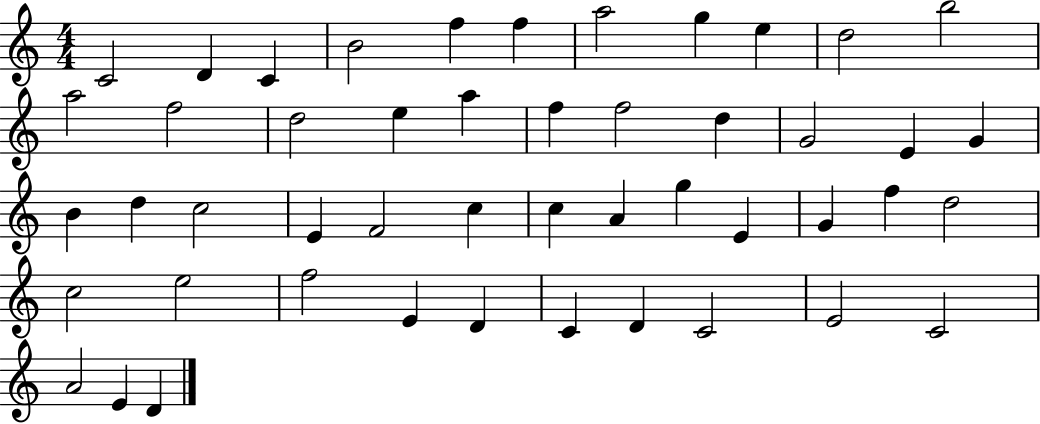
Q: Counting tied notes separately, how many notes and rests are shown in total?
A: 48